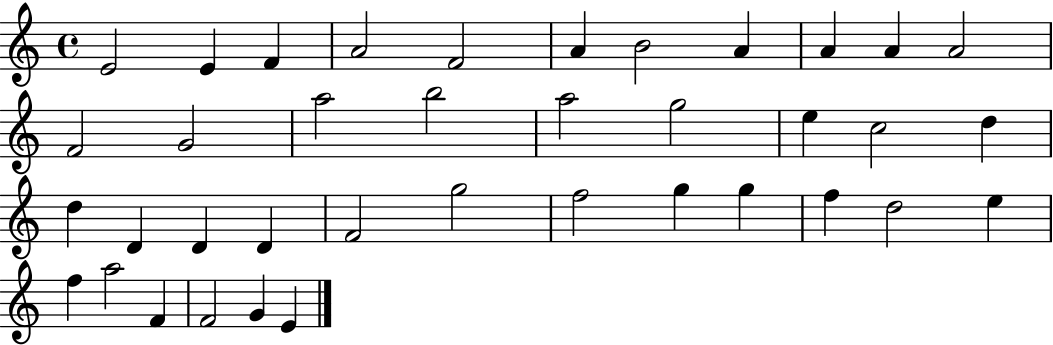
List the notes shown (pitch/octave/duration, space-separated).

E4/h E4/q F4/q A4/h F4/h A4/q B4/h A4/q A4/q A4/q A4/h F4/h G4/h A5/h B5/h A5/h G5/h E5/q C5/h D5/q D5/q D4/q D4/q D4/q F4/h G5/h F5/h G5/q G5/q F5/q D5/h E5/q F5/q A5/h F4/q F4/h G4/q E4/q